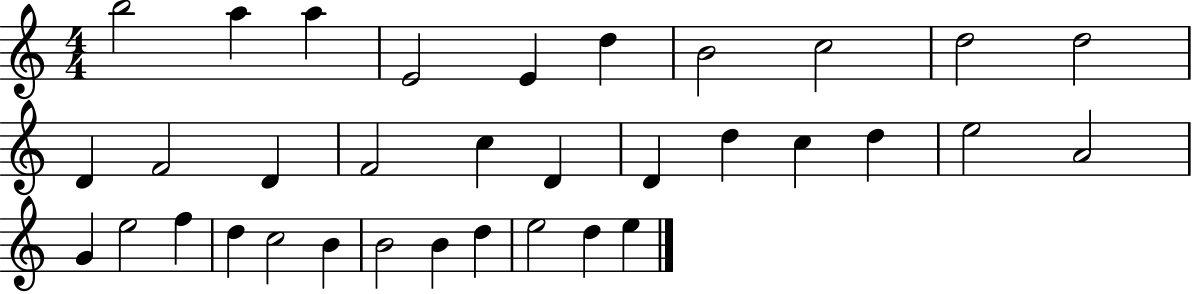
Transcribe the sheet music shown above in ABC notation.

X:1
T:
M:4/4
L:1/8
K:C
b4 a2 a2 | E4 E2 d2 | B4 c4 | d4 d4 |
D2 F4 D2 | F4 c2 D2 | D2 d2 c2 d2 | e4 A4 |
G2 e4 f2 | d2 c4 B2 | B4 B2 d2 | e4 d2 e2 |]